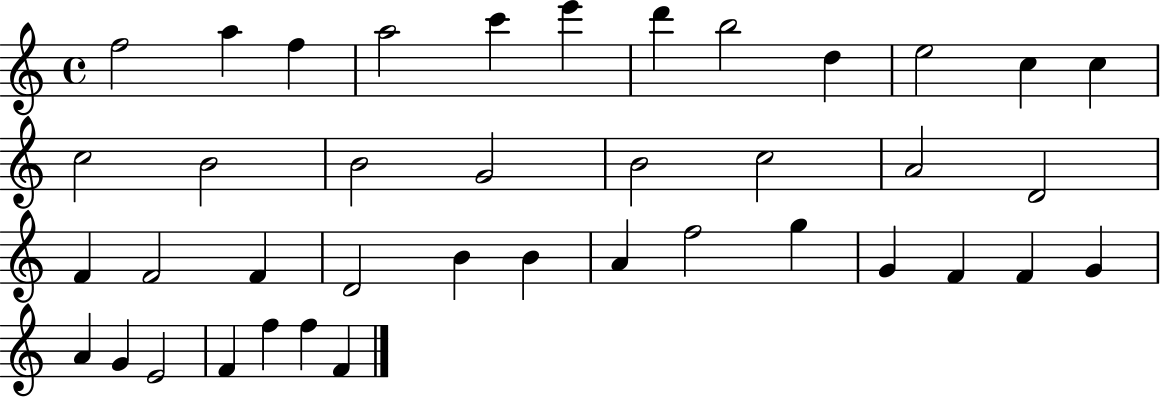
{
  \clef treble
  \time 4/4
  \defaultTimeSignature
  \key c \major
  f''2 a''4 f''4 | a''2 c'''4 e'''4 | d'''4 b''2 d''4 | e''2 c''4 c''4 | \break c''2 b'2 | b'2 g'2 | b'2 c''2 | a'2 d'2 | \break f'4 f'2 f'4 | d'2 b'4 b'4 | a'4 f''2 g''4 | g'4 f'4 f'4 g'4 | \break a'4 g'4 e'2 | f'4 f''4 f''4 f'4 | \bar "|."
}